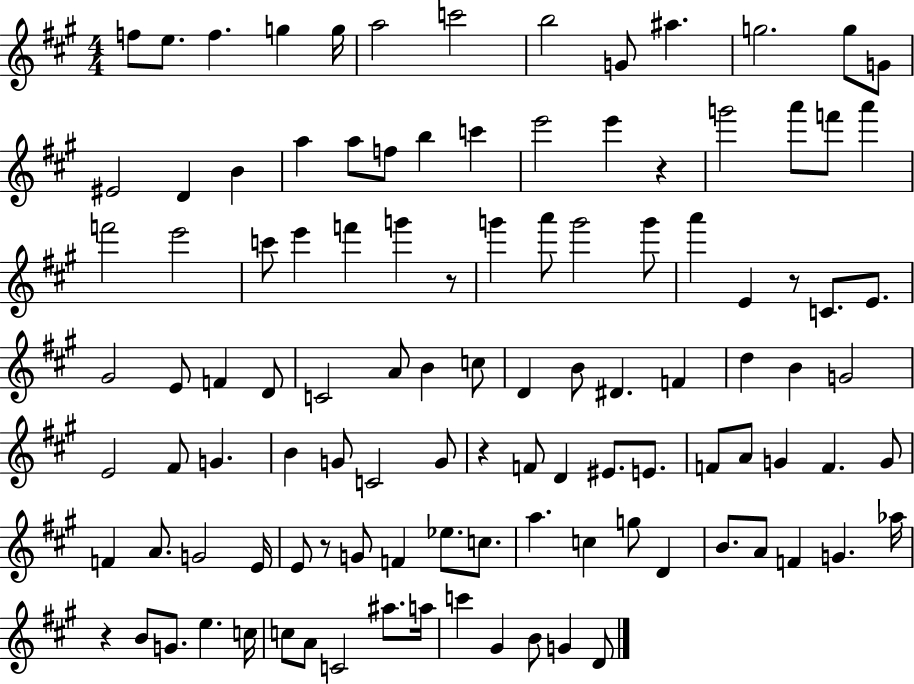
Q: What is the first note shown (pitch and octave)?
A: F5